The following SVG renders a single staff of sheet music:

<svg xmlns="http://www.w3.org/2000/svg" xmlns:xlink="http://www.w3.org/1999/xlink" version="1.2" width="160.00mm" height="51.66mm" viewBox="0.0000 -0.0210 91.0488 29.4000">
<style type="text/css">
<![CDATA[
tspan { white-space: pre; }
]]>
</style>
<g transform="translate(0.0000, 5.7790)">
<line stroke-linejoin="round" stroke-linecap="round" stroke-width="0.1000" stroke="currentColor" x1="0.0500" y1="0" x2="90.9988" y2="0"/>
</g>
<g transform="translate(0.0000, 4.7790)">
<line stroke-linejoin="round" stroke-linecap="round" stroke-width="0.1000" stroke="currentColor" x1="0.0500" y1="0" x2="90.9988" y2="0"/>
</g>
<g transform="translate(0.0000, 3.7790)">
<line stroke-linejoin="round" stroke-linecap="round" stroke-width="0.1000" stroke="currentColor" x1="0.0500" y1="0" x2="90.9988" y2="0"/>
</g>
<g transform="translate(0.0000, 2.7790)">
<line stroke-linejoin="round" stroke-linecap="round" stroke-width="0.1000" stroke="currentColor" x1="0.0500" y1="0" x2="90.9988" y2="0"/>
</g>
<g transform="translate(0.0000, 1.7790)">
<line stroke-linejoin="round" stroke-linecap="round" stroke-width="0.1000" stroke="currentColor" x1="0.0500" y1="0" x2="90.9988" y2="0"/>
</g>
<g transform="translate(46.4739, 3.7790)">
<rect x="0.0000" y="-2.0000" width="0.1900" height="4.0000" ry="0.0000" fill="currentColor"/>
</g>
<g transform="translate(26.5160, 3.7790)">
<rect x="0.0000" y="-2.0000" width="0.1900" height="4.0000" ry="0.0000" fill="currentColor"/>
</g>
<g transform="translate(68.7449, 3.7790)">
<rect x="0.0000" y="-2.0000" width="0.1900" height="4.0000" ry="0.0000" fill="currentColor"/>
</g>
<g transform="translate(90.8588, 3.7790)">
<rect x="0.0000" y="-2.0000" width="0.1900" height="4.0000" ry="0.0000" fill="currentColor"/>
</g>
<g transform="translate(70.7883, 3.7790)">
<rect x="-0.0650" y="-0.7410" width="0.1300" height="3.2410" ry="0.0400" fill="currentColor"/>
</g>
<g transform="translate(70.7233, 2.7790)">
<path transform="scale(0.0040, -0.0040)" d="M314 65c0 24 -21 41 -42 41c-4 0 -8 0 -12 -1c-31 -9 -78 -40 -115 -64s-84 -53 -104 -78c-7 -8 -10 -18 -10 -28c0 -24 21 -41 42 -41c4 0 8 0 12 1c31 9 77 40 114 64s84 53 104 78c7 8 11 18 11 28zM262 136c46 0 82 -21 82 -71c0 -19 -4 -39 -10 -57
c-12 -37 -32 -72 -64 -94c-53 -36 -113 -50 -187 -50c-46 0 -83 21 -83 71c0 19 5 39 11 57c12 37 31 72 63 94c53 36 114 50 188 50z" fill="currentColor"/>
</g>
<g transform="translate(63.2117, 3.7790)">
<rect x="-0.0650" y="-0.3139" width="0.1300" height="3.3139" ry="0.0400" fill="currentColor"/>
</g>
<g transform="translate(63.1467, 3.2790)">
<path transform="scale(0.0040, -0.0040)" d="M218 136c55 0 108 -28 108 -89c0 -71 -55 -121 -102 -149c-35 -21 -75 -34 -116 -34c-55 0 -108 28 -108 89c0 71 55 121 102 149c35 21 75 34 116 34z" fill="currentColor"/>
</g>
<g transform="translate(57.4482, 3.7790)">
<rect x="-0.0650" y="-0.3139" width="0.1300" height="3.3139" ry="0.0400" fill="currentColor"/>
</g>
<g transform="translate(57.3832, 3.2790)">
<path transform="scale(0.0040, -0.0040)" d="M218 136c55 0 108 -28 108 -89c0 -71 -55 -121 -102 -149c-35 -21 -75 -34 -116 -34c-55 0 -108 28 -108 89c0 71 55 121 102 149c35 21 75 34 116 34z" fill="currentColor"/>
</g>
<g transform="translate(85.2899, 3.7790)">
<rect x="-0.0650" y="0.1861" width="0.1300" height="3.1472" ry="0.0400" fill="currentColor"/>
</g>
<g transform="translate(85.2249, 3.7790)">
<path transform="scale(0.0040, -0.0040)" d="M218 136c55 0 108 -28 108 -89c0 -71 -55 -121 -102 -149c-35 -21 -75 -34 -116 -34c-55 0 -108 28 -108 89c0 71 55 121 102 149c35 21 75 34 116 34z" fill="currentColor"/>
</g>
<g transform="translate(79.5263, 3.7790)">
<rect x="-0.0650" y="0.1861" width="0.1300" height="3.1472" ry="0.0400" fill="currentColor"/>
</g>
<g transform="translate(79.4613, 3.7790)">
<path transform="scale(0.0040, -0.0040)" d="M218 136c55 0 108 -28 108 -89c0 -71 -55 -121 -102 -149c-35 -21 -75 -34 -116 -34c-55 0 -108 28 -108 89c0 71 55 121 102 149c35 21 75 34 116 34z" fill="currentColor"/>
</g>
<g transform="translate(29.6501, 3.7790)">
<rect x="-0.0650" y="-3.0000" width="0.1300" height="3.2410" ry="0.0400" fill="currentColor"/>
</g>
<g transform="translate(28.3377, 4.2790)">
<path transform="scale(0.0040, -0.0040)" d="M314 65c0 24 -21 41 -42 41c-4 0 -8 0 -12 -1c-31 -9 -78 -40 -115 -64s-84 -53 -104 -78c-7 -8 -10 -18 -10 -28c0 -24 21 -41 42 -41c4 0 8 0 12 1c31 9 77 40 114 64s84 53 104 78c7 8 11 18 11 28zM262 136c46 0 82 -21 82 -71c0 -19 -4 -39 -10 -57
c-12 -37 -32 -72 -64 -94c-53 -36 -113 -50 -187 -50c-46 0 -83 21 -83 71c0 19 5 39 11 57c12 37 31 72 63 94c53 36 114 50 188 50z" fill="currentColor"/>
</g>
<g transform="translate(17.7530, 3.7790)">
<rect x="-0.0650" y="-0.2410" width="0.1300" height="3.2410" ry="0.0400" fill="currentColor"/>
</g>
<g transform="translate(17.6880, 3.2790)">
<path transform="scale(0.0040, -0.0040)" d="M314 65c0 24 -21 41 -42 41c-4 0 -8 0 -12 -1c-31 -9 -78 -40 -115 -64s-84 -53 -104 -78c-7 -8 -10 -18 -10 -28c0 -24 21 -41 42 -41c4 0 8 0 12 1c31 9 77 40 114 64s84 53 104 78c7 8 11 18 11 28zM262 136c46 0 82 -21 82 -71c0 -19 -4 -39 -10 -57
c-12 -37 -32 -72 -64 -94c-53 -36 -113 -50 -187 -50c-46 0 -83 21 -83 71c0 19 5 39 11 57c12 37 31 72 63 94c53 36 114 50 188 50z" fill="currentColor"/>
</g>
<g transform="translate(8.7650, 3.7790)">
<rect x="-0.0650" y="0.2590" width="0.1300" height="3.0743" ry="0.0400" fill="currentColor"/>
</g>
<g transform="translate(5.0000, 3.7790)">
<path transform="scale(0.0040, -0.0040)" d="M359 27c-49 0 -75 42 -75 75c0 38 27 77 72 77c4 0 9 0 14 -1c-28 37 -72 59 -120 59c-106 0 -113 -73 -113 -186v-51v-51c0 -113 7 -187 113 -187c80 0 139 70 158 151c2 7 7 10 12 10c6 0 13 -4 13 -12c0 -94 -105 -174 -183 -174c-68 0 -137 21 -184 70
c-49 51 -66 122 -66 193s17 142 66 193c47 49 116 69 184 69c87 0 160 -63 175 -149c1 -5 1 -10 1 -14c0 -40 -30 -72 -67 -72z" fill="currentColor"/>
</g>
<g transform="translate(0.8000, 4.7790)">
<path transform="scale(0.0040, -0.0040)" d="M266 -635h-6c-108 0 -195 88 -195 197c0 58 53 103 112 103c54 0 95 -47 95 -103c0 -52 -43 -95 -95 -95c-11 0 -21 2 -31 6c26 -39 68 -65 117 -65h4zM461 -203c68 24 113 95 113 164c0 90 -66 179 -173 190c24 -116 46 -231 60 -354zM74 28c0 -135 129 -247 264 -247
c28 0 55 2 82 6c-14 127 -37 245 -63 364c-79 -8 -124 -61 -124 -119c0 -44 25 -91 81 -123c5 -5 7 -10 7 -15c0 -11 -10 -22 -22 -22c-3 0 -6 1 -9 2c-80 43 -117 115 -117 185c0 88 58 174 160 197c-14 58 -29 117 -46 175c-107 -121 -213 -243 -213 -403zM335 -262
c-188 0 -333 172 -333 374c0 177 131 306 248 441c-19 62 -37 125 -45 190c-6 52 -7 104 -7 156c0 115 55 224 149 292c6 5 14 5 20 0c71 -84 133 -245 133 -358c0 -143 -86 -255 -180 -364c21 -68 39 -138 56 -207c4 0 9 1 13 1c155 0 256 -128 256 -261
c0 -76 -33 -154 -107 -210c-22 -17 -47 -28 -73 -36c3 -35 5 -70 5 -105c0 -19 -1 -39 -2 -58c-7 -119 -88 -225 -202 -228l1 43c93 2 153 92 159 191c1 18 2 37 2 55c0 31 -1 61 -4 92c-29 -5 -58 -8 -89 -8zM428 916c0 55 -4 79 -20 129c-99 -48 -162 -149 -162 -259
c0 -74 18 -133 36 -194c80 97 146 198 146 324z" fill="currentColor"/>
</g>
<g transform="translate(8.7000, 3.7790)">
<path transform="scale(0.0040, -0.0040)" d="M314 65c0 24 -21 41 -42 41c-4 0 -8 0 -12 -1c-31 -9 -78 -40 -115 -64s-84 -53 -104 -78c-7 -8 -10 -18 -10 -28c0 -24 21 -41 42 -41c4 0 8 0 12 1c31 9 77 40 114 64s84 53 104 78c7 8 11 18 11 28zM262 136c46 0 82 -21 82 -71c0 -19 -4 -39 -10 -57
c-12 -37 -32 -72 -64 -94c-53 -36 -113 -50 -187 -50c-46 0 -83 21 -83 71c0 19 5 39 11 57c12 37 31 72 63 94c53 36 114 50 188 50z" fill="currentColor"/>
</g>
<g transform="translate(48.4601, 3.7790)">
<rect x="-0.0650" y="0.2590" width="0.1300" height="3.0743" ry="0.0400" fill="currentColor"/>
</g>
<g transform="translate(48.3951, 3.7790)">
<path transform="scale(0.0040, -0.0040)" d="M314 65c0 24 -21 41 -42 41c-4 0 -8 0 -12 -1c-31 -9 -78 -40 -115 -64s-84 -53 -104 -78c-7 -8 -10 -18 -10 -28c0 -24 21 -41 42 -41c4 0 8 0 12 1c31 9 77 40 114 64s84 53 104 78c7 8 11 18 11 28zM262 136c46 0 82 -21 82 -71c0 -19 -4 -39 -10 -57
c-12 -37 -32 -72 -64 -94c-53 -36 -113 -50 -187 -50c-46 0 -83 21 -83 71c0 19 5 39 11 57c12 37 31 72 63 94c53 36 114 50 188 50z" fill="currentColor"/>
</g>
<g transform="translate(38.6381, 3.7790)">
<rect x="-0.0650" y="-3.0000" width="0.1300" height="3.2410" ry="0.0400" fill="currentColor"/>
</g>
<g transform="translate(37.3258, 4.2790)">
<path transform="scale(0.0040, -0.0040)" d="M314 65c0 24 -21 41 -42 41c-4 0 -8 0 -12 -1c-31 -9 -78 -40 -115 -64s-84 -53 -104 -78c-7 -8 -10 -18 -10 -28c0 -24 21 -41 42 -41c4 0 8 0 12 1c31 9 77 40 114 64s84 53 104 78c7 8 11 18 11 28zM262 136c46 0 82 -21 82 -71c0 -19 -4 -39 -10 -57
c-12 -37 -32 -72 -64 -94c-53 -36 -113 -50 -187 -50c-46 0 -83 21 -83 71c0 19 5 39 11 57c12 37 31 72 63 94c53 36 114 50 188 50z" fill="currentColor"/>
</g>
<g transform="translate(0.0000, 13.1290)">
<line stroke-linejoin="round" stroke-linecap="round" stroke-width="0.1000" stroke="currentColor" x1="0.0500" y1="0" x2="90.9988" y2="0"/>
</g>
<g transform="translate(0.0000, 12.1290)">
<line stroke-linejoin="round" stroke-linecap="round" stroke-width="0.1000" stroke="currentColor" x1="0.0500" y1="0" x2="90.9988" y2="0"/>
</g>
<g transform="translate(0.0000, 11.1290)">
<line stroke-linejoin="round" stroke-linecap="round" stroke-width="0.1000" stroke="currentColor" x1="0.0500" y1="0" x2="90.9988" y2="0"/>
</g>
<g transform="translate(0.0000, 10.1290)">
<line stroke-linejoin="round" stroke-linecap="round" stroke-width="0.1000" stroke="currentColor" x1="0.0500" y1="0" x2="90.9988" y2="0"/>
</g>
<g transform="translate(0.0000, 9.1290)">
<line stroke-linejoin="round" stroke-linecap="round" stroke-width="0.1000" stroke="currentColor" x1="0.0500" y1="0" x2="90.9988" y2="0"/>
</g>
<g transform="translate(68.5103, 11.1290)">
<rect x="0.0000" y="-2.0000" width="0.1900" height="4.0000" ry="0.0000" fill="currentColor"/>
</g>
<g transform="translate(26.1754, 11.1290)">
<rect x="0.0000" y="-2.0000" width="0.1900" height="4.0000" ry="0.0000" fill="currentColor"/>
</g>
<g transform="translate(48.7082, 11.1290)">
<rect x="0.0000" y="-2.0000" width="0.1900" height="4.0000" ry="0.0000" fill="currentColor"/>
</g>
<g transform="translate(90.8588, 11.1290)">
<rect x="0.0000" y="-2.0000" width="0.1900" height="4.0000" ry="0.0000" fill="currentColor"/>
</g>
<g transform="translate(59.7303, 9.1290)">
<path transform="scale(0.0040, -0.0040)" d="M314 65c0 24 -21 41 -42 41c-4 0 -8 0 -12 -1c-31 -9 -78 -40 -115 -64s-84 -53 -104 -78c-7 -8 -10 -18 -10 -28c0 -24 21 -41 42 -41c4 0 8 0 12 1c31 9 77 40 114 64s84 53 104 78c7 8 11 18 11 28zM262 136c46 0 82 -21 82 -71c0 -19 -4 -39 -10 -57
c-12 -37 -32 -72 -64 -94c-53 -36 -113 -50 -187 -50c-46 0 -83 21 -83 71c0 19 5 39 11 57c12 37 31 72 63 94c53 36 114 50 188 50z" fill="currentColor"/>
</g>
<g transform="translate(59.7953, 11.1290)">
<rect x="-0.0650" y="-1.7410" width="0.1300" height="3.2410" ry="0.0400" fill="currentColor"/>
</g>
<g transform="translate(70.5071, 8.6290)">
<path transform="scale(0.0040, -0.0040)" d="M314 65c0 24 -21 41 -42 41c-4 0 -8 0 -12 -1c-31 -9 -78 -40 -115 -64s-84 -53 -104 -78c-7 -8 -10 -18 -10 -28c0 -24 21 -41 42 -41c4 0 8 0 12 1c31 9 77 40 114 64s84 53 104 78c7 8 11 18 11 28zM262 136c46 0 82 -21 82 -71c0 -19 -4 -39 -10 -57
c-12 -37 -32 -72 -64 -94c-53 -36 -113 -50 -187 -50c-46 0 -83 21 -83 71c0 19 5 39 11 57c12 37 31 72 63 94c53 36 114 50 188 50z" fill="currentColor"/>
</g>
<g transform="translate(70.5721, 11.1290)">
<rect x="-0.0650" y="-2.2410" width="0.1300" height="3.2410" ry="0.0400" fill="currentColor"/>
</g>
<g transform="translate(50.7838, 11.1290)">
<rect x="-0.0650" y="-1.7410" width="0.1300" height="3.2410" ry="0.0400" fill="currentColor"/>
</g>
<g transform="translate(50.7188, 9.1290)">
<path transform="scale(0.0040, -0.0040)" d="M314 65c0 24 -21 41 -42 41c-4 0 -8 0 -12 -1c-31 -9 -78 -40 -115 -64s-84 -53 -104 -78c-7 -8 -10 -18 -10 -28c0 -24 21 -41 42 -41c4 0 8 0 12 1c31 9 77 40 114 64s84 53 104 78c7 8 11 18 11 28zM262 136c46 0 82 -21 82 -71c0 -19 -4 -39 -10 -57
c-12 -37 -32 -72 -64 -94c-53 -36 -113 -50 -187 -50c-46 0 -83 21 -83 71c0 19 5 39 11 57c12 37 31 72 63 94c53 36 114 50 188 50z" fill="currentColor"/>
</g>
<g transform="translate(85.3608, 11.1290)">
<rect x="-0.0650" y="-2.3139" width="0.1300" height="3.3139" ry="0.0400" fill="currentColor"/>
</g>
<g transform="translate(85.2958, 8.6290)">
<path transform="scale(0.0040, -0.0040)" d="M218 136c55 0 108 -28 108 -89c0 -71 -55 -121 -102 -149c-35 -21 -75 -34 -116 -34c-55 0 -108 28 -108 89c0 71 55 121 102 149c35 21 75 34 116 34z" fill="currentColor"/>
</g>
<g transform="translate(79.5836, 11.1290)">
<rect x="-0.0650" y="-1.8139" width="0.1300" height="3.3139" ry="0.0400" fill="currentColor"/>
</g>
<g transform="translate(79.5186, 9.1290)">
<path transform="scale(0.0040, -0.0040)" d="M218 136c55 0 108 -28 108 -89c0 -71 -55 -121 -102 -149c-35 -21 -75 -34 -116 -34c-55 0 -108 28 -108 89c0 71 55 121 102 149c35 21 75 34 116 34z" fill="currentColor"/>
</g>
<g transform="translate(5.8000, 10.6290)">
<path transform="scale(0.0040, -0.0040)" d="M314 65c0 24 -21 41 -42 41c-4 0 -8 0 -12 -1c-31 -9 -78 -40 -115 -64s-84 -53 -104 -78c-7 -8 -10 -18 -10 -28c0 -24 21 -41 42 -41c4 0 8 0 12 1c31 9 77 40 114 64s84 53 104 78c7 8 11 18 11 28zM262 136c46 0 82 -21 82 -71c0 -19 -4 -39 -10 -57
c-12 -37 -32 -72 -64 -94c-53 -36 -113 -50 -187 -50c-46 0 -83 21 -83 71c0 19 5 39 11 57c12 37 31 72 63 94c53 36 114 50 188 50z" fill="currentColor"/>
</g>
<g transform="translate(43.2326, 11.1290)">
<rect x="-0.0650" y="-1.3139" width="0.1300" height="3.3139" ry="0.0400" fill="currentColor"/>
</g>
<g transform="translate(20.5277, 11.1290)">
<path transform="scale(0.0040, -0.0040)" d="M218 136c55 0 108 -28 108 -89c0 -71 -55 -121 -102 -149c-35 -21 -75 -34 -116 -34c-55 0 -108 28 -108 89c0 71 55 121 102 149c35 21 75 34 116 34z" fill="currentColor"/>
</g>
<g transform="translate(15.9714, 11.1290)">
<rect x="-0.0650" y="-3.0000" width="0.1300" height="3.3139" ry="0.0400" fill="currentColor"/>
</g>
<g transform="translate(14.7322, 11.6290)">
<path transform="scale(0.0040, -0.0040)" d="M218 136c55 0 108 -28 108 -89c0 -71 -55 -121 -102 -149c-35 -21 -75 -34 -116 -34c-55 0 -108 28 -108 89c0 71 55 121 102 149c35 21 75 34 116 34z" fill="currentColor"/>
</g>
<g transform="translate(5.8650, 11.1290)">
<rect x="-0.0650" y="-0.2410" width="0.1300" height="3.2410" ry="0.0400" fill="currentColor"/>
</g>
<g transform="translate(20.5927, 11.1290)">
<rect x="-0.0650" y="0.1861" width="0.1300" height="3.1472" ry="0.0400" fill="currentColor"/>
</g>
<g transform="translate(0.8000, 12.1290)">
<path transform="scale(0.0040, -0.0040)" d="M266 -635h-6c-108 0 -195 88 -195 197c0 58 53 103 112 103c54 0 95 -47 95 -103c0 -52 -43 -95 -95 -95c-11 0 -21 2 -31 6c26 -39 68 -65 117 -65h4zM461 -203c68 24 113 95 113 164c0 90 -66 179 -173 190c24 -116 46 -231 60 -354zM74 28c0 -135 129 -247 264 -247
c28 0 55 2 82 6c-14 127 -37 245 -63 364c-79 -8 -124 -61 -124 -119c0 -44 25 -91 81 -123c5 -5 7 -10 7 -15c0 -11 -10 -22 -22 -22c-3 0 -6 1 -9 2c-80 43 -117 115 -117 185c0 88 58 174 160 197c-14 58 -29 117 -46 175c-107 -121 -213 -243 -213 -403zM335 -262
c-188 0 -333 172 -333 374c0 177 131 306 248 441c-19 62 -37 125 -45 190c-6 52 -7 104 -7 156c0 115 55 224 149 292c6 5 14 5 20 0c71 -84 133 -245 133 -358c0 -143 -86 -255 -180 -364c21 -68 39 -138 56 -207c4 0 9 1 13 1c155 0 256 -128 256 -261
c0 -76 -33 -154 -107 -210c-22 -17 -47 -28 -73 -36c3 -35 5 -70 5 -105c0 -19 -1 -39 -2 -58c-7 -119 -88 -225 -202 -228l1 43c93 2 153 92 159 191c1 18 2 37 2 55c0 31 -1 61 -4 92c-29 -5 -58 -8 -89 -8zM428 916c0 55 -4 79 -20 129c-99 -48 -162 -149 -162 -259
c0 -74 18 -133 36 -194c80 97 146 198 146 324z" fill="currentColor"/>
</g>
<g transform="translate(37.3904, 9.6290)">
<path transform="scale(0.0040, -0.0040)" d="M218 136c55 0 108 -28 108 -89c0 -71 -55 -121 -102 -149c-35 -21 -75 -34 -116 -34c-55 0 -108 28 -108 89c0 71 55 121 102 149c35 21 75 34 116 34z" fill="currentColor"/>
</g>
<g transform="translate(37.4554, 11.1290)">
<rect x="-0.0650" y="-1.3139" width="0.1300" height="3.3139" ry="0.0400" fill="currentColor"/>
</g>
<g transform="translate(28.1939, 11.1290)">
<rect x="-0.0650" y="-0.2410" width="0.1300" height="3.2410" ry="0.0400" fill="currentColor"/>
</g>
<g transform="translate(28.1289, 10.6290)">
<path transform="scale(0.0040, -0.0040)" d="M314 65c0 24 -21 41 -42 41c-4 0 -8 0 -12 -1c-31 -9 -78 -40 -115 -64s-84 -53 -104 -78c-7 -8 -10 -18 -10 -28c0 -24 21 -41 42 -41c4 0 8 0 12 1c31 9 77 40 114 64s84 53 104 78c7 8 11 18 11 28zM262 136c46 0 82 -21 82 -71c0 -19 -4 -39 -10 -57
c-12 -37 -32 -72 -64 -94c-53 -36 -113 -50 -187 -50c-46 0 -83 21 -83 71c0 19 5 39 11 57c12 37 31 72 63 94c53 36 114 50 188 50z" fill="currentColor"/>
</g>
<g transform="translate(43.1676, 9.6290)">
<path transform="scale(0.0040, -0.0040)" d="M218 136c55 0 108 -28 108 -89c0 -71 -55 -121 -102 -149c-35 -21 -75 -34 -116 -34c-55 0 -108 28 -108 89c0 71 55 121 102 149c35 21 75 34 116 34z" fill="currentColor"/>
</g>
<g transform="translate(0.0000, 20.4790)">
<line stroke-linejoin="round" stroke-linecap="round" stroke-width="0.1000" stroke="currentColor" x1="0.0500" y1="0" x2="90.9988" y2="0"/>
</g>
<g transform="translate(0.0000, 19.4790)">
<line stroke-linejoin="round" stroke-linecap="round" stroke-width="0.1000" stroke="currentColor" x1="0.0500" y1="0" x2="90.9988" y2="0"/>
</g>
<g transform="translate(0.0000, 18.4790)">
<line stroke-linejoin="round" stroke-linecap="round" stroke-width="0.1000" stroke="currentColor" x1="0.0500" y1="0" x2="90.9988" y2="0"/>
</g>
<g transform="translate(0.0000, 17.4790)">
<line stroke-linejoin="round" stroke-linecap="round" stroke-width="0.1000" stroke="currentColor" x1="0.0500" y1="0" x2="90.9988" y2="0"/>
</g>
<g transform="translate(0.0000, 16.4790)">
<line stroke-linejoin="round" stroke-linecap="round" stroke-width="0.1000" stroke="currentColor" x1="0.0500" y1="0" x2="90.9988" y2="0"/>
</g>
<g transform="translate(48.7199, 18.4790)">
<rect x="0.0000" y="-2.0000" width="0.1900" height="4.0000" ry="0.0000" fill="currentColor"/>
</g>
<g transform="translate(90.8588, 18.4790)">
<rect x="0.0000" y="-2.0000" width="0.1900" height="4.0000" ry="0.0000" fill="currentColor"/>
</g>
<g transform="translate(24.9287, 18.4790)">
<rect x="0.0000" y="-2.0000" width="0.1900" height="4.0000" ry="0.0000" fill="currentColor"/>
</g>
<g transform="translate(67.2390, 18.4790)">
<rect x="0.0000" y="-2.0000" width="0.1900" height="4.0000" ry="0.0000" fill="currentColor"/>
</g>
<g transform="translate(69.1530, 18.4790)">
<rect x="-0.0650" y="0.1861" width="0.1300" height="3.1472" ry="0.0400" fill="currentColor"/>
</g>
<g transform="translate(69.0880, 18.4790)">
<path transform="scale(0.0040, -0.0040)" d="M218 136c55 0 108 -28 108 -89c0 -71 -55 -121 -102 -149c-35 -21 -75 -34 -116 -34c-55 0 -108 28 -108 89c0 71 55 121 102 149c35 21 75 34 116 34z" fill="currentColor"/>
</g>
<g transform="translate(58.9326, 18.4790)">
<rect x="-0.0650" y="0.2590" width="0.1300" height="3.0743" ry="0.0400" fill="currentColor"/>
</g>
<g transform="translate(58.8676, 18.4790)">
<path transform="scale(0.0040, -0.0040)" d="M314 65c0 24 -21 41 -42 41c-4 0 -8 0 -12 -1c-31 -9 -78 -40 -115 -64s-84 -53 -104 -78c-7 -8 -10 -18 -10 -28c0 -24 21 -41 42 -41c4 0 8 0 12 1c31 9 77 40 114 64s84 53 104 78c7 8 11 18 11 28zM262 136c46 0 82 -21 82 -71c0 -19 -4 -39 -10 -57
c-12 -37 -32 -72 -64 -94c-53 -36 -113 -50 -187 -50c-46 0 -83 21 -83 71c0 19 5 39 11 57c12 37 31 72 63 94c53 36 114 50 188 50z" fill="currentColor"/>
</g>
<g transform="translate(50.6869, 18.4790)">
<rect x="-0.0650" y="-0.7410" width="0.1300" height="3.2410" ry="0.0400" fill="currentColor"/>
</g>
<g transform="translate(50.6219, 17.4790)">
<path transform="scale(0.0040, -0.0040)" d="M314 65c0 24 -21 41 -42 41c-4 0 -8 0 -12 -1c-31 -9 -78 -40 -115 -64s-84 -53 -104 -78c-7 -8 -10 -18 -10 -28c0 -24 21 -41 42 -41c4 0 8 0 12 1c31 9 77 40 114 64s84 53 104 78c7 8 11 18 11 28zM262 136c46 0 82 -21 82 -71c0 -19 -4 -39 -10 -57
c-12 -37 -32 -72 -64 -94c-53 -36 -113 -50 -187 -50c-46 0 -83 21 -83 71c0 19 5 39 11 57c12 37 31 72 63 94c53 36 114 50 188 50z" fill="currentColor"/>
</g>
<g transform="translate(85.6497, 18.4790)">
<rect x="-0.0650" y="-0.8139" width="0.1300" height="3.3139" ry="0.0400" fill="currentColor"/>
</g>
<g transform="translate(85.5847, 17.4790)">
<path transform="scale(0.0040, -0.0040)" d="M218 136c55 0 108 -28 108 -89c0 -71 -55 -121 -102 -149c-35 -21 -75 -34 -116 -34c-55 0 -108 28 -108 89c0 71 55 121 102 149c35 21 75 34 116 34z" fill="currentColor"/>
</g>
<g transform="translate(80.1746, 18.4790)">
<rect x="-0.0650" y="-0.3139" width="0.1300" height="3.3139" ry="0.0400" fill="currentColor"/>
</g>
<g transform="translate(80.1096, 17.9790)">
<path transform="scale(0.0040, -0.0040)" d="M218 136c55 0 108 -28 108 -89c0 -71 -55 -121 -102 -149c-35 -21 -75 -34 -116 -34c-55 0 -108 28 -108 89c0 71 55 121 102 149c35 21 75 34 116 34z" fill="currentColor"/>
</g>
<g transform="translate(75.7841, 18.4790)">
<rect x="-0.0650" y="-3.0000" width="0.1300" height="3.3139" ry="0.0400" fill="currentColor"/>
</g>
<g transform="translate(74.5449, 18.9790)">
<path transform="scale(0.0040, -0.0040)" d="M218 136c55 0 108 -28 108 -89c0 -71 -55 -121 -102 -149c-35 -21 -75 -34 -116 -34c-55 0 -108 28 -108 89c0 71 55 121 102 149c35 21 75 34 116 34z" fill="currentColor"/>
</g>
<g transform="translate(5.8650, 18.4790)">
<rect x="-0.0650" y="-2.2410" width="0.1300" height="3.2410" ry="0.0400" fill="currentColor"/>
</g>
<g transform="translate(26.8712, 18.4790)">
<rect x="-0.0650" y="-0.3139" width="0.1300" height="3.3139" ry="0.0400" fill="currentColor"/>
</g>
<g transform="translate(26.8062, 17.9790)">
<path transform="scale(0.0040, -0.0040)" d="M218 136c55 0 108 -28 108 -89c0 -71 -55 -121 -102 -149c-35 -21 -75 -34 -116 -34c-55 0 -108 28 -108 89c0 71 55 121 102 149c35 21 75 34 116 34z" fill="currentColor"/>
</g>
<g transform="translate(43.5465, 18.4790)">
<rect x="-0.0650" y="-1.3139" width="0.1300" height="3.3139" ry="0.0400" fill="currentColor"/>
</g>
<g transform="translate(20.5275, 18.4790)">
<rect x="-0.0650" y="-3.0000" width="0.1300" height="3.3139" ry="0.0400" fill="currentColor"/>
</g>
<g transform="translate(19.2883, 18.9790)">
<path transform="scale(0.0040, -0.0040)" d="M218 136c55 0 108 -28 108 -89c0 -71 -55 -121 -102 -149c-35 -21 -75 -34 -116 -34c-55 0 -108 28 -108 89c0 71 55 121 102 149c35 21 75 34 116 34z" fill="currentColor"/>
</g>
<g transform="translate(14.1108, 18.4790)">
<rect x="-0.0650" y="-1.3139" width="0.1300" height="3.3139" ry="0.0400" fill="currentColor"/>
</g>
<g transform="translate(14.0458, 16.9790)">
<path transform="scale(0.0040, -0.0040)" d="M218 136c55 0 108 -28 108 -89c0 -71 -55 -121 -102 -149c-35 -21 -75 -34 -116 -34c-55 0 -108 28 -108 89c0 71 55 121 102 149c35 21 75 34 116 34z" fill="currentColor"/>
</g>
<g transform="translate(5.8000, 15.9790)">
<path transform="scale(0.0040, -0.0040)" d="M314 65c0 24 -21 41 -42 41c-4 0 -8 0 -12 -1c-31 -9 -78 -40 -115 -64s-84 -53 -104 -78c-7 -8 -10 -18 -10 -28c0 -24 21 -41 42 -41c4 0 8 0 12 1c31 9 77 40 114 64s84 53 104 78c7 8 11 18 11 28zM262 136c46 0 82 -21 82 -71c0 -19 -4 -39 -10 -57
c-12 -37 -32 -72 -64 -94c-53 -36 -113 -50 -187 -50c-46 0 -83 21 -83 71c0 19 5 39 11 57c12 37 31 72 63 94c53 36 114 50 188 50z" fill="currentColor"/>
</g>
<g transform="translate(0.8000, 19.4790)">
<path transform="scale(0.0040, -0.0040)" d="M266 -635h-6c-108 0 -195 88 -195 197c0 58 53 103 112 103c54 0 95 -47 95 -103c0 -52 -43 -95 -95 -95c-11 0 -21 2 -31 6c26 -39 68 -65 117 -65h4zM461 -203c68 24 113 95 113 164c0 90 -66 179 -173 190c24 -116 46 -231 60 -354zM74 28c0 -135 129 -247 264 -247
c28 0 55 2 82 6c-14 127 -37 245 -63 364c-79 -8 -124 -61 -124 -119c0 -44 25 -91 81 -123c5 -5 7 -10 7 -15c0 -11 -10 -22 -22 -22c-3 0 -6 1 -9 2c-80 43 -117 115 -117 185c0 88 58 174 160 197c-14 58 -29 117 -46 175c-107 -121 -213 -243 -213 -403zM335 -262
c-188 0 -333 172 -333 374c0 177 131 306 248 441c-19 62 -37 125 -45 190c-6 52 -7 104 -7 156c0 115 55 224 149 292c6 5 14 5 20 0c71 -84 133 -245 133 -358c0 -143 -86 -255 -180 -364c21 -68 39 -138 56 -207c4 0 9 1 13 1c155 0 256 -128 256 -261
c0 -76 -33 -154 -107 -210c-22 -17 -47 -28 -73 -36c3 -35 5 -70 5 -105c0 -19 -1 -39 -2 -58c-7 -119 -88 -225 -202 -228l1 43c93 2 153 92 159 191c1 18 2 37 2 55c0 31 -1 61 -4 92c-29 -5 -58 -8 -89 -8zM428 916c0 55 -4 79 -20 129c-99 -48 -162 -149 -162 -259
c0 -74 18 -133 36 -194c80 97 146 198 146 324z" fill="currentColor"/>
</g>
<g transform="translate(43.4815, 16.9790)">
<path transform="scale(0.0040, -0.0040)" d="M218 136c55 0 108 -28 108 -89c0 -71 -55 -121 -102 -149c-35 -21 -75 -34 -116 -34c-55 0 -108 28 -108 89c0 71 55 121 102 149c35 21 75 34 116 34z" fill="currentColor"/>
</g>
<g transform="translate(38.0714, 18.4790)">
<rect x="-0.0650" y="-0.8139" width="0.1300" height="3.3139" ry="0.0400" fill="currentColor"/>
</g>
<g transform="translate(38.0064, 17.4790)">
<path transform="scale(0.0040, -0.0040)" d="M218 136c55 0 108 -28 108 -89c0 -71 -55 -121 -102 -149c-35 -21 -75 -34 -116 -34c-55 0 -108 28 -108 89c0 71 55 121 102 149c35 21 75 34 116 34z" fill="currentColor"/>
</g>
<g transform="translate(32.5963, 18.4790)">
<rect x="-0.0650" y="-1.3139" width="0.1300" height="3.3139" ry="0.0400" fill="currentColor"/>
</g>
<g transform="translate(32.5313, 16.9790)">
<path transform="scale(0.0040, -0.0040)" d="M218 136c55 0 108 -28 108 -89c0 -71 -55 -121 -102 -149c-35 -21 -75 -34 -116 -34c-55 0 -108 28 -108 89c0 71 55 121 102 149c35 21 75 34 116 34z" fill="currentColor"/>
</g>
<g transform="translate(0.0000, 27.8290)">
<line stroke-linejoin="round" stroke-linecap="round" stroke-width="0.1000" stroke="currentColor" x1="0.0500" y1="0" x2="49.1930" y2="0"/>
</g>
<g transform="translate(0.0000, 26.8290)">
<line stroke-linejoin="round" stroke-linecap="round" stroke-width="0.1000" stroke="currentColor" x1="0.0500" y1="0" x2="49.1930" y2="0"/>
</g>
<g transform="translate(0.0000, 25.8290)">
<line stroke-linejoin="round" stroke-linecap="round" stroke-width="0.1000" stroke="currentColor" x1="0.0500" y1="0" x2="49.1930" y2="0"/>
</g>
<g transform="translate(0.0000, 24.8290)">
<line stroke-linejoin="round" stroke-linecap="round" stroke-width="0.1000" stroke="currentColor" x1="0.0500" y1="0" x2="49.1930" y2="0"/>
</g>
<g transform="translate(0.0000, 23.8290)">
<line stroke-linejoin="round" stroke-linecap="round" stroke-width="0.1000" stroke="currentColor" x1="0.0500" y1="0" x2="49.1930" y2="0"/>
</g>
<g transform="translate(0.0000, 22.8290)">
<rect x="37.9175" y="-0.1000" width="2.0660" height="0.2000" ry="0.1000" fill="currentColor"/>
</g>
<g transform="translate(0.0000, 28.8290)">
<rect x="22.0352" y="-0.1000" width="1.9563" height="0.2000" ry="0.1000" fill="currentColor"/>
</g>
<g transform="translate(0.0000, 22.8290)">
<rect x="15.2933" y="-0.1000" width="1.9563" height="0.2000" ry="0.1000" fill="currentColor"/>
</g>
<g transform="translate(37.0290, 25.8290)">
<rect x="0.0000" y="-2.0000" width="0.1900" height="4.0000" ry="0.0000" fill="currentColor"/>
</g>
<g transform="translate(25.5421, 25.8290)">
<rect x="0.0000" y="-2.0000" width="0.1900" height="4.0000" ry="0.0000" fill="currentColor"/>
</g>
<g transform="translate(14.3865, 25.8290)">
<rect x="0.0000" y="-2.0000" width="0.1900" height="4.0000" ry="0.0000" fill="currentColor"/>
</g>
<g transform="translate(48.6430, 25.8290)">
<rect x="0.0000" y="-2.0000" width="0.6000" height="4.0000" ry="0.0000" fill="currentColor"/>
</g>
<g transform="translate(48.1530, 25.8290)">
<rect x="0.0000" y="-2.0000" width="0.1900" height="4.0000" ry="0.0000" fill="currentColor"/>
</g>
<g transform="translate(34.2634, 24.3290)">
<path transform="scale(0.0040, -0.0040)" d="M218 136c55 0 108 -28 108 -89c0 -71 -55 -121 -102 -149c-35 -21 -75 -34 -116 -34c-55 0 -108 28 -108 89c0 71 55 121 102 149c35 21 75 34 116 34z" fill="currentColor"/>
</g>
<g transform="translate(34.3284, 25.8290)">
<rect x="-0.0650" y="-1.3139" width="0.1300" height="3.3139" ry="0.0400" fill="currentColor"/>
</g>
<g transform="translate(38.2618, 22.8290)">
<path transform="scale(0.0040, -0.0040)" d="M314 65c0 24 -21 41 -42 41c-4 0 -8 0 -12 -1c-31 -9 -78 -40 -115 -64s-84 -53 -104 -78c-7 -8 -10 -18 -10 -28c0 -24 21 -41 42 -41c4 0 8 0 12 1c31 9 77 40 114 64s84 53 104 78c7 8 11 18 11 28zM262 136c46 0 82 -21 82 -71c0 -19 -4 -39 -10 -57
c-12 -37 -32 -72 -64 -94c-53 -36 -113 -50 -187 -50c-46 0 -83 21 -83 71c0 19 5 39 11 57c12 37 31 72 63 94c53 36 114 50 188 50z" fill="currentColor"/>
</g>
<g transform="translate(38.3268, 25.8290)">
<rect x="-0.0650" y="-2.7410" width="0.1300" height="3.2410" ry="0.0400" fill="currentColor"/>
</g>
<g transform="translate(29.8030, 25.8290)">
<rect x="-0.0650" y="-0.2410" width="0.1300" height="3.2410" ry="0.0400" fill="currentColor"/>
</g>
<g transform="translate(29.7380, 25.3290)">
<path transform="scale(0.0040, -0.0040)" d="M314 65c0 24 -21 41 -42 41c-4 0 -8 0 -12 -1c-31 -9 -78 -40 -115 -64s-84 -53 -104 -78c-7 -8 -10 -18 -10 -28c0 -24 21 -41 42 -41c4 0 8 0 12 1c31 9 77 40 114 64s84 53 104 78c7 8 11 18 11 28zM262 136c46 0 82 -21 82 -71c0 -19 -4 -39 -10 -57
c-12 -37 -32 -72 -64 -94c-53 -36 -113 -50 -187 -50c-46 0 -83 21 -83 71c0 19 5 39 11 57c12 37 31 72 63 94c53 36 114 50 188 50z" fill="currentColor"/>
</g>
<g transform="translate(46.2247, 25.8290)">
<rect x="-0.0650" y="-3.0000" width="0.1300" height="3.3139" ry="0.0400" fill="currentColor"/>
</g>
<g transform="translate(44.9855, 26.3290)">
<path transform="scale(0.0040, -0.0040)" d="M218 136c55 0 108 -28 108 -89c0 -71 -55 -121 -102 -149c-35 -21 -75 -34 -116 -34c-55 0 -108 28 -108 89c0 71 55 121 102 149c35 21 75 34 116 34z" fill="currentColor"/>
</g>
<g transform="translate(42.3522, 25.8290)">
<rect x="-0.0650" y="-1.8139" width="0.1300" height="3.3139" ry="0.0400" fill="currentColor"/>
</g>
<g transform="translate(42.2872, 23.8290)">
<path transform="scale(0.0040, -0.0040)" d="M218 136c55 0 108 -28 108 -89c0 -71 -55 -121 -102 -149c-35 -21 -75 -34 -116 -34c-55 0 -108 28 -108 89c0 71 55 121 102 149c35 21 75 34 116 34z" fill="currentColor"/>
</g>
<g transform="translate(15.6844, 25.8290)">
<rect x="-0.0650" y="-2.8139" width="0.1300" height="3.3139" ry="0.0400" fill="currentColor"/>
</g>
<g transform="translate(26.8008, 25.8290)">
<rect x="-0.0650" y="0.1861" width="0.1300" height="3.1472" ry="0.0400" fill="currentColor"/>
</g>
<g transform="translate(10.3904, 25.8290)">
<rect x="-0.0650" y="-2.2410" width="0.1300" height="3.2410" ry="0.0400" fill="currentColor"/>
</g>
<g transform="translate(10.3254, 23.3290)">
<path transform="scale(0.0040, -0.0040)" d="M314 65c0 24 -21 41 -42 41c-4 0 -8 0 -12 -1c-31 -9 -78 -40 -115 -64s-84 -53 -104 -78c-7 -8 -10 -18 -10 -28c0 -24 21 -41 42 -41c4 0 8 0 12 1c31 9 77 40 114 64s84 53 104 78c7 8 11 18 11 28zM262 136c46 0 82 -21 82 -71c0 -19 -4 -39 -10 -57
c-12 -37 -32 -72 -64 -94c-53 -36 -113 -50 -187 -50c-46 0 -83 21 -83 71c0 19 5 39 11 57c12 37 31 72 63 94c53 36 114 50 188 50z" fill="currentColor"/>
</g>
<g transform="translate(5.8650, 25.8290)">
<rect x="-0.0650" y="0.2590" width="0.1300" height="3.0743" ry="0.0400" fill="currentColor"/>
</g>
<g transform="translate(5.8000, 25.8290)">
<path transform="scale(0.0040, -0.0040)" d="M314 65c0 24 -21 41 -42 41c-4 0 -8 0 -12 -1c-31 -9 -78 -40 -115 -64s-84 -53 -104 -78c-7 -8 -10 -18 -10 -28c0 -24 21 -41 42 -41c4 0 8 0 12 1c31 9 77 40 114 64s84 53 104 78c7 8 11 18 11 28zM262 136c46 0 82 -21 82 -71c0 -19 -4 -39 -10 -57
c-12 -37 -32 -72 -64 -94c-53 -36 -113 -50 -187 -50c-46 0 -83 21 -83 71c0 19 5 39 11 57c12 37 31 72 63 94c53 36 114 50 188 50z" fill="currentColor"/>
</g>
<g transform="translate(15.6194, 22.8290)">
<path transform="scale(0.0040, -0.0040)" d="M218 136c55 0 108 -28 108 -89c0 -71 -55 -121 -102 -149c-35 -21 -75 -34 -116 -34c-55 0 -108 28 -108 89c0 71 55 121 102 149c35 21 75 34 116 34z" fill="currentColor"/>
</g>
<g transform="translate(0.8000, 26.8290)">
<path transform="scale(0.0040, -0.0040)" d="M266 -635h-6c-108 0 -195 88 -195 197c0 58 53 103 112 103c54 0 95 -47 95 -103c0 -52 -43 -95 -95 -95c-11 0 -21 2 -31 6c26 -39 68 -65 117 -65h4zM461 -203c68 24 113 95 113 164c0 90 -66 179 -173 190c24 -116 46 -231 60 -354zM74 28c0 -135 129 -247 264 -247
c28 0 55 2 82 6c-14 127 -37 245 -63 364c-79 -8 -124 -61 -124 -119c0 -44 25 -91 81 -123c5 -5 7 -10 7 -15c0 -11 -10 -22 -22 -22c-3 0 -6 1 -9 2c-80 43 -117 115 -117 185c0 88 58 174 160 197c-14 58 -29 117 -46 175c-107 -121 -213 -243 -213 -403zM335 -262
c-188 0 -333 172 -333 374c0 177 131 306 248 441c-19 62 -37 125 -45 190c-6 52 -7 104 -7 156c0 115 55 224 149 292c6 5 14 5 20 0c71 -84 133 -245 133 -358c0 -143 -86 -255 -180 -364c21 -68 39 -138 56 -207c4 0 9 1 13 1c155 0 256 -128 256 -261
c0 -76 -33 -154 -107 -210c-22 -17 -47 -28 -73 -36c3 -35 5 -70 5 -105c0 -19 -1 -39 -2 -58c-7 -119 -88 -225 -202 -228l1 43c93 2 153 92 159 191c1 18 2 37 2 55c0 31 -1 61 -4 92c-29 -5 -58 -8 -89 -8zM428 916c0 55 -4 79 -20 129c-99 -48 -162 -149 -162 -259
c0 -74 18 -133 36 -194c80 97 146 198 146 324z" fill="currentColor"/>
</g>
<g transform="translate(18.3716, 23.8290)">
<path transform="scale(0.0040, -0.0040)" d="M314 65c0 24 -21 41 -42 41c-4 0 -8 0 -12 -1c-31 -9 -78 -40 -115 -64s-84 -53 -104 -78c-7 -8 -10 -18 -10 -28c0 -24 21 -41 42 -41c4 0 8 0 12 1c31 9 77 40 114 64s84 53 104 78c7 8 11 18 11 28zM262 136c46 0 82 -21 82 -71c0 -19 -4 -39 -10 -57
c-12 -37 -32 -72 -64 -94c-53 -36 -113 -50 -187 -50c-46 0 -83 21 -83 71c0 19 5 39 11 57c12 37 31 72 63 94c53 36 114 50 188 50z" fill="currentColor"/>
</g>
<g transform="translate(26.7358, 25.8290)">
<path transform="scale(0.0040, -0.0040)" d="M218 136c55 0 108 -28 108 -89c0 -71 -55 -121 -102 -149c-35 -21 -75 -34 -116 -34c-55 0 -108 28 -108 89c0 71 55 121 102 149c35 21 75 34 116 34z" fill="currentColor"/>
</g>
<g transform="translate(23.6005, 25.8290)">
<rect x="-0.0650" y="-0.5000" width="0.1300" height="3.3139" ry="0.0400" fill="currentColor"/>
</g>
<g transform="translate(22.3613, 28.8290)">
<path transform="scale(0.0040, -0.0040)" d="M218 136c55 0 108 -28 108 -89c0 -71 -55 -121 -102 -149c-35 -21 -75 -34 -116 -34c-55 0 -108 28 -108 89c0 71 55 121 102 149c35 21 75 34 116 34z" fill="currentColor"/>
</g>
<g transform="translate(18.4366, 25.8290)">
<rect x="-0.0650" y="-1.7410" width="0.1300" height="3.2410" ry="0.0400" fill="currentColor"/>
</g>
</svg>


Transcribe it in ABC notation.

X:1
T:
M:C
L:1/8
K:C
B4 c4 | A4 A4 | B4 c2 c2 | d4 B2 B2 |
c4 A2 B2 | c4 e2 e2 | f4 f4 | g4 f2 g2 |
g4 e2 A2 | c2 e2 d2 e2 | d4 B4 | B2 A2 c2 d2 |
B4 g4 | a2 f4 C2 | B2 c4 e2 | a4 f2 A2 |]